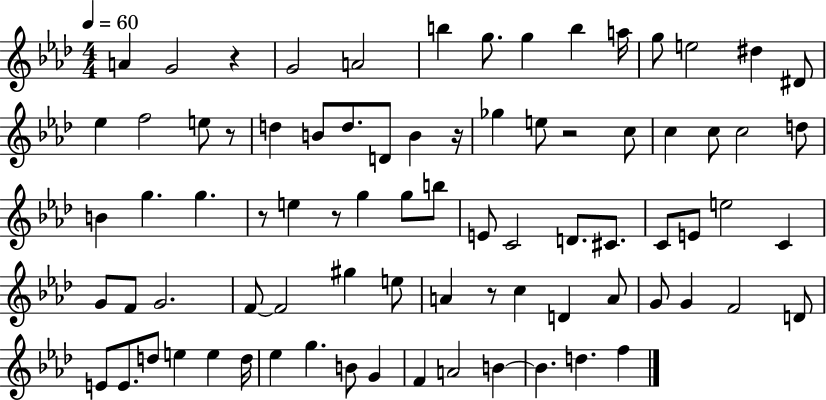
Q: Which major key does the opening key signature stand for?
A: Ab major